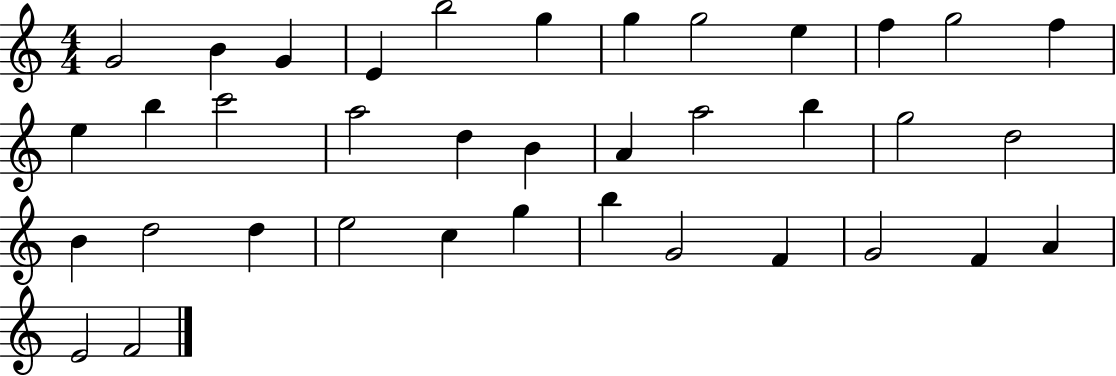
{
  \clef treble
  \numericTimeSignature
  \time 4/4
  \key c \major
  g'2 b'4 g'4 | e'4 b''2 g''4 | g''4 g''2 e''4 | f''4 g''2 f''4 | \break e''4 b''4 c'''2 | a''2 d''4 b'4 | a'4 a''2 b''4 | g''2 d''2 | \break b'4 d''2 d''4 | e''2 c''4 g''4 | b''4 g'2 f'4 | g'2 f'4 a'4 | \break e'2 f'2 | \bar "|."
}